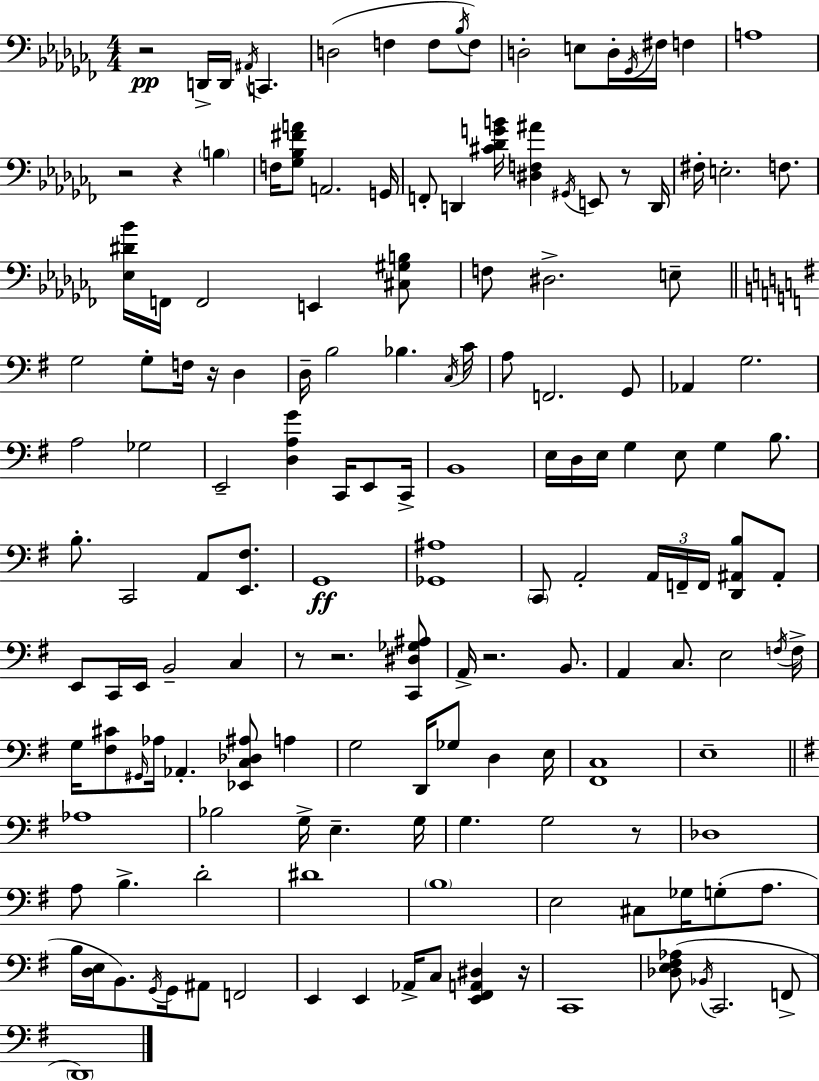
R/h D2/s D2/s {A#2/s} C2/q. D3/h F3/q F3/e {Bb3/s} F3/e D3/h E3/e D3/s {Gb2/s} F#3/s F3/q A3/w R/h R/q B3/q F3/s [Gb3,Bb3,F#4,A4]/e A2/h. G2/s F2/e D2/q [C#4,Db4,G4,B4]/s [D#3,F3,A#4]/q {G#2/s} E2/e R/e D2/s F#3/s E3/h. F3/e. [Eb3,D#4,Bb4]/s F2/s F2/h E2/q [C#3,G#3,B3]/e F3/e D#3/h. E3/e G3/h G3/e F3/s R/s D3/q D3/s B3/h Bb3/q. {C3/s} C4/s A3/e F2/h. G2/e Ab2/q G3/h. A3/h Gb3/h E2/h [D3,A3,G4]/q C2/s E2/e C2/s B2/w E3/s D3/s E3/s G3/q E3/e G3/q B3/e. B3/e. C2/h A2/e [E2,F#3]/e. G2/w [Gb2,A#3]/w C2/e A2/h 3(A2/s F2/s F2/s) [D2,A#2,B3]/e A#2/e E2/e C2/s E2/s B2/h C3/q R/e R/h. [C2,D#3,Gb3,A#3]/e A2/s R/h. B2/e. A2/q C3/e. E3/h {F3/s} F3/s G3/s [F#3,C#4]/e {G#2/s} Ab3/s Ab2/q. [Eb2,C3,Db3,A#3]/e A3/q G3/h D2/s Gb3/e D3/q E3/s [F#2,C3]/w E3/w Ab3/w Bb3/h G3/s E3/q. G3/s G3/q. G3/h R/e Db3/w A3/e B3/q. D4/h D#4/w B3/w E3/h C#3/e Gb3/s G3/e A3/e. B3/s [D3,E3]/s B2/e. {G2/s} G2/s A#2/e F2/h E2/q E2/q Ab2/s C3/e [E2,F#2,A2,D#3]/q R/s C2/w [Db3,E3,F#3,Ab3]/e {Bb2/s} C2/h. F2/e D2/w